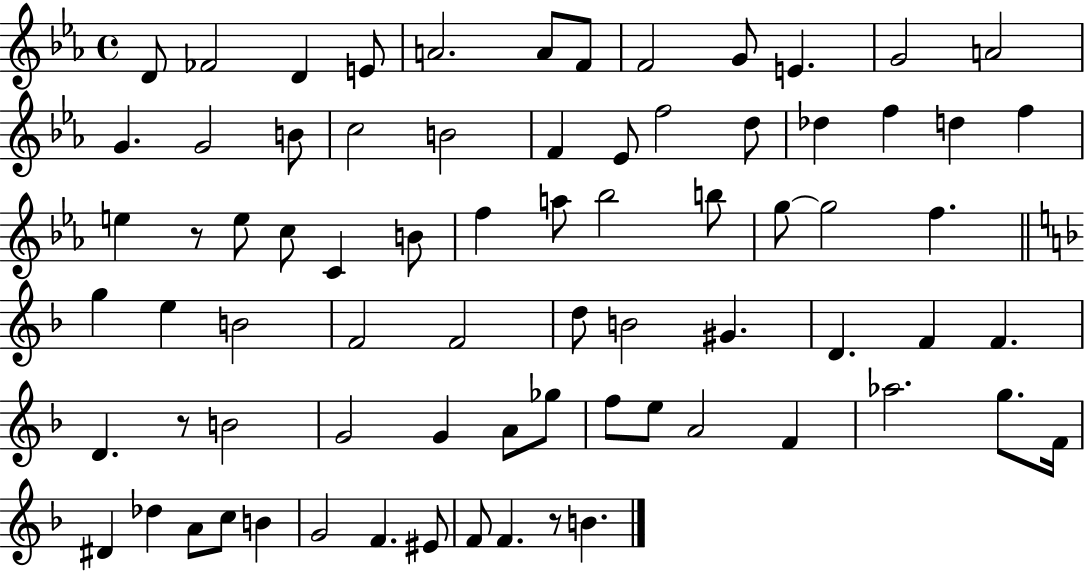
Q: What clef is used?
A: treble